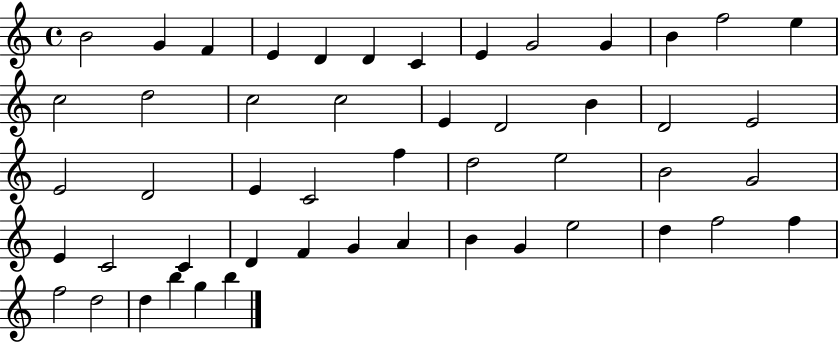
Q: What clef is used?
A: treble